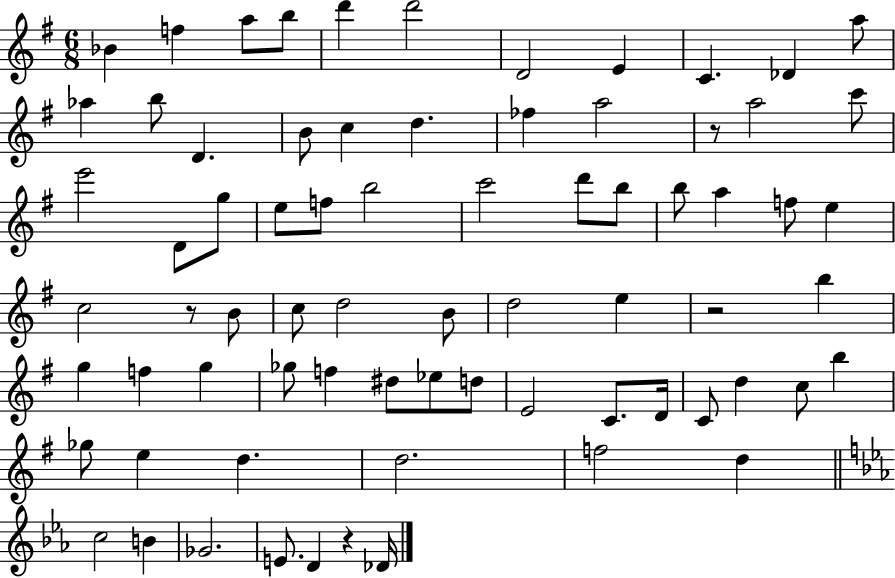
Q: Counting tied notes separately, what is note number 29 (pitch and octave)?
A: D6